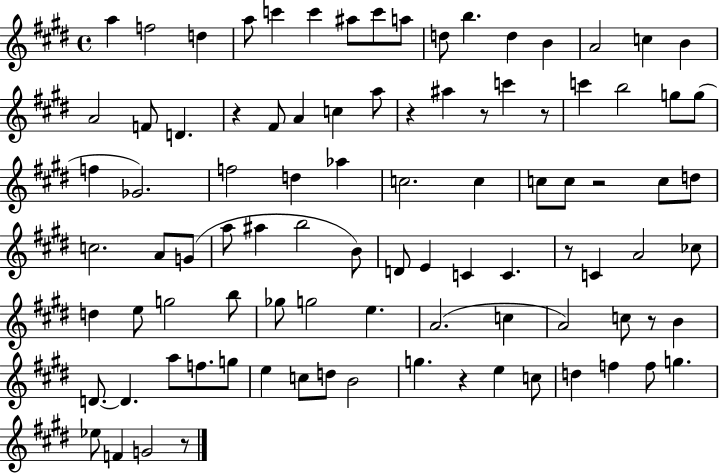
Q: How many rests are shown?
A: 9